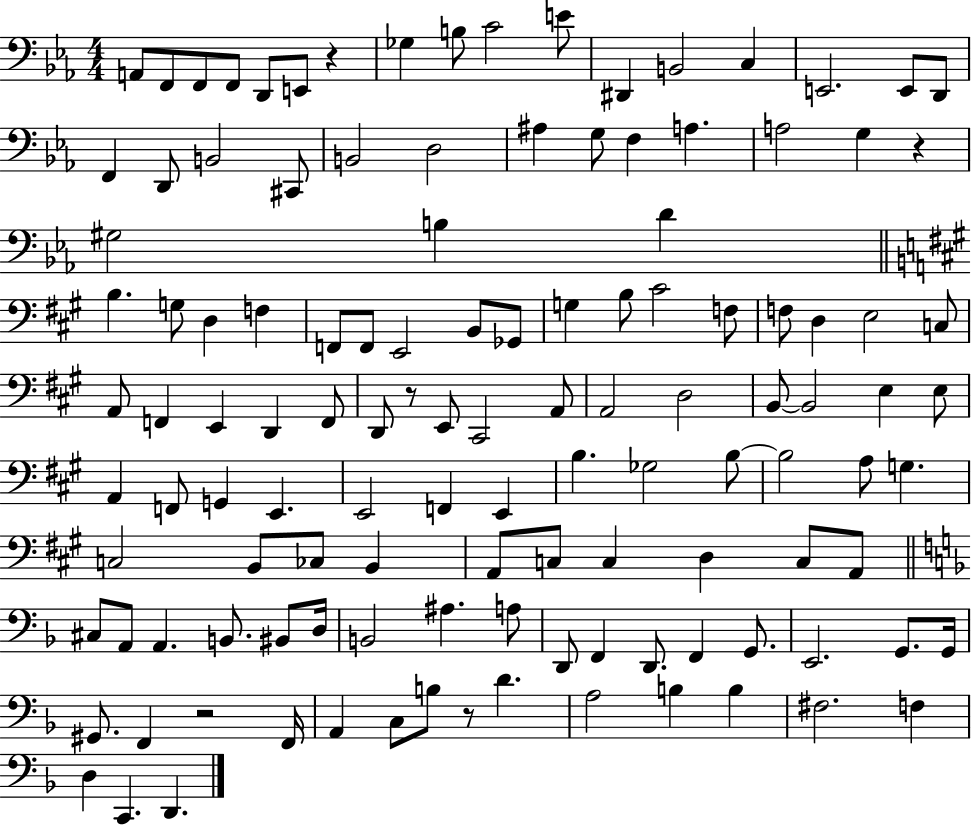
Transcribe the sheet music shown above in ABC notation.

X:1
T:
M:4/4
L:1/8
K:Eb clef=bass
=A,, F,, F,, F,, D,, =E,, z2 | _G,2 =B, C4 =E | ^D,,2 =B,,4 C,2 | =E,,6 =E,, D,, |
F,,2 D,, =B,,4 ^C,, | =B,,4 D,4 | ^A,2 G, F,2 =A,3 | =A,4 G,2 z2 |
^G,4 =B,2 D2 ||
K:A clef=bass
B,3 =G, D,2 =F,2 | =F,, =F,, E,,4 B,, _G,, | =G,2 B, C4 =F, | =F, D,2 E,4 =C, |
A,, =F,,2 E,,2 D,,2 =F,, | D,, z E,, C,,4 A,, | A,,4 D,4 | B,,- B,,4 E,2 E, |
A,,2 =F,, =G,,2 E,,3 | E,,4 =F,,2 E,,2 | B,3 _G,4 B,- | B,4 A, =G,3 |
=C,4 B,, _C, B,,2 | A,, =C, =C,2 D,2 =C, A,, ||
K:F clef=bass
^C, A,, A,,3 =B,,3/2 ^B,, D,/2 | =B,,4 ^A,3 =A, | D,, F,,2 D,,3/2 F,,2 G,,3/2 | E,,6 G,,3/2 G,,/2 |
^G,,3/2 F,,2 z4 F,,/2 | A,,2 C, =B, z D3 | A,4 =B,2 =B,2 | ^F,6 =F,2 |
D,2 C,,3 D,,3 |]